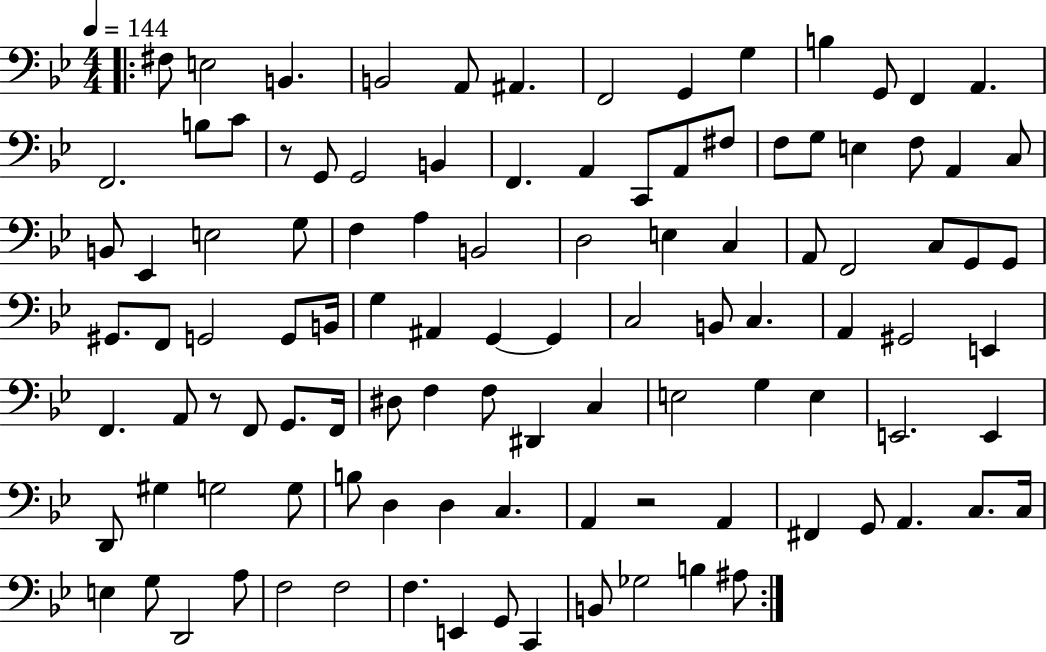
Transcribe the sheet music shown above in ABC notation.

X:1
T:
M:4/4
L:1/8
Q:1/4=144
K:Bb clef=bass
|: ^F, =E,4 =B,,3 | =B,,4 A,, ^A,,3 | F,,4 G,,2 G,2 | =B,2 G,, F,,2 A,,3 |
F,,6 =B, C | z G,, G,,4 =B,,2 | F,,3 A,,2 C,, A,, ^F, | F, G, =E,2 F, A,,2 C, |
=B,, E,,2 =E,4 G, | F,2 A,2 =B,,4 | D,4 =E,2 C,2 | A,, F,,4 C, G,, G,, |
^G,,3/2 F,, =G,,4 =G,, =B,,/2 | G,2 ^A,,2 G,,2- G,,2 | C,4 =B,, C,3 | A,,2 ^G,,4 =E,,2 |
F,,3 A,, z F,, G,,3/2 F,,/2 | ^D, F,2 F, ^D,,2 C,2 | =E,4 G,2 =E,2 | =E,,6 =E,,2 |
D,, ^G,2 =G,4 =G, | =B, D,2 D,2 C,3 | A,,2 z4 A,,2 | ^F,,2 G,, A,,3 C,3/2 C,/2 |
=E,2 G, D,,4 A, | F,4 F,4 | F,3 =E,,2 G,, C,,2 | =B,, _G,4 =B,2 ^A, :|